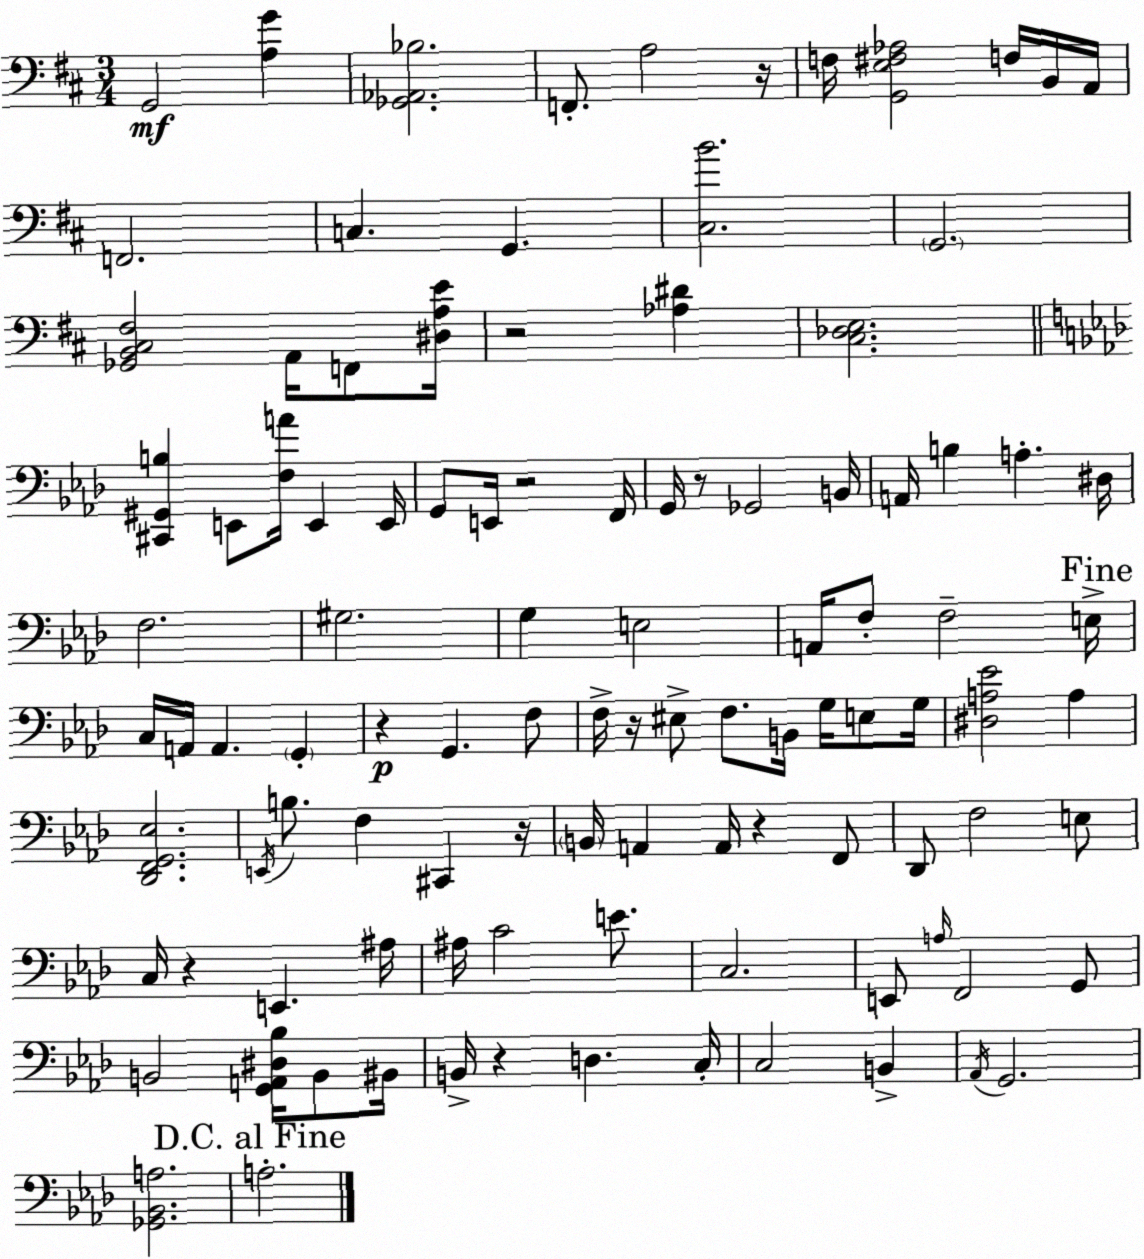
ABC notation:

X:1
T:
M:3/4
L:1/8
K:D clef=bass
!mf!G,,4 [A,G]2 | [_G,,_A,,_B,]6 | .=F,,3/2 A,4 z/2 | =F,/2 [G,,E,^F,_A,]4 =F,/2 B,,/2 =A,,/2 |
=F,,6 | =C,3 G,,3 | [C,B]6 | G,,6 |
[_G,,B,,C,F,]4 A,,/2 =F,, [^D,A,E]/2 | z4 [_A,^D]2 | [C,_D,E,]6 ||
K:Ab clef=bass
[^C,,^G,,=B,]2 =E,, [F,=A]/2 =E,,2 =E,,/2 | G,, =E,,/2 z4 F,,/2 | G,,/2 z _G,,4 =B,,/2 | =A,,/2 =B,2 .=A,3 ^D,/2 |
F,6 | ^G,6 | G,2 =E,4 | =A,,/2 .F, !tenuto!F,4 !accent!=E,/2 "^Fine"|
C,/2 =A,,/2 =A,,3 .G,,2 | !p!z2 G,,3 F, | !accent!F,/2 z/2 !accent!^E, F,3/2 =B,,/2 G,/2 =E, G,/2 | [^D,=A,E]4 =A,2 |
[D,,F,,G,,E,]6 | {/=E,,/2} =B,3/2 F,2 ^C,,2 z/2 | =B,,/2 =A,,2 =A,,/2 z2 F,, | D,, F,4 =E, |
C,/2 z2 =E,,3 ^A,/2 | ^A,/2 C4 =E3/2 | C,6 | =E,, {=A,/2} F,,4 G,, |
=B,,4 [G,,=A,,^D,_B,]/2 =B,, ^B,,/2 | !accent!=B,,/2 z2 =D,3 .C,/2 | C,4 !accent!=B,,2 | {/A,,/2} G,,6 |
[_G,,B,,=A,]6 | .=A,6 "^D.C. al Fine"|]